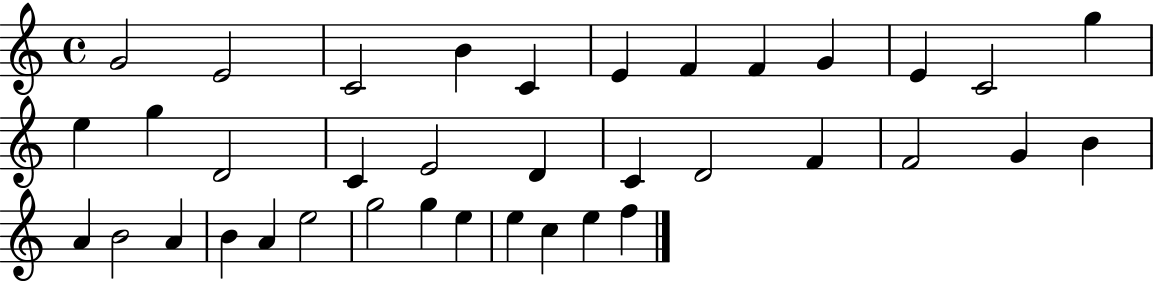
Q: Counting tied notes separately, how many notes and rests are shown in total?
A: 37